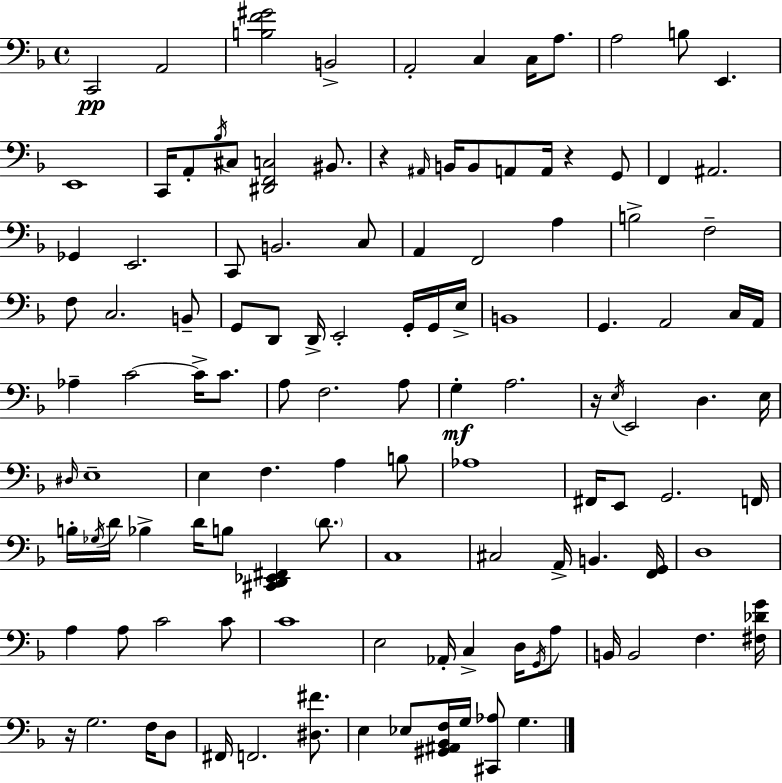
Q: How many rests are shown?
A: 4